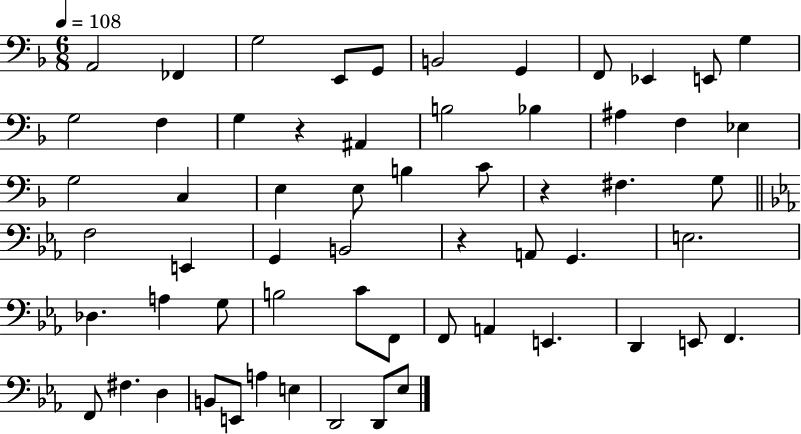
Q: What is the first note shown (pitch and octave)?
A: A2